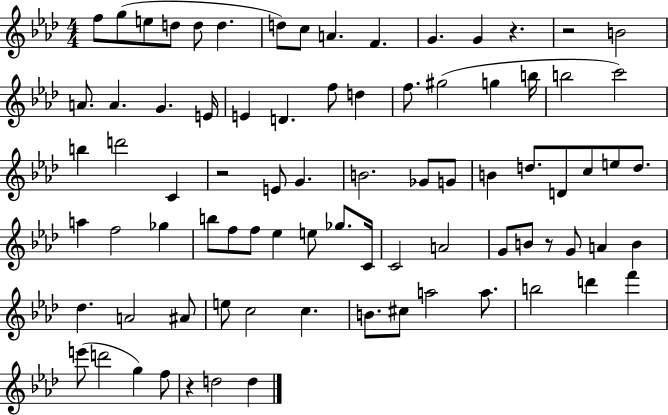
{
  \clef treble
  \numericTimeSignature
  \time 4/4
  \key aes \major
  f''8 g''8( e''8 d''8 d''8 d''4. | d''8) c''8 a'4. f'4. | g'4. g'4 r4. | r2 b'2 | \break a'8. a'4. g'4. e'16 | e'4 d'4. f''8 d''4 | f''8. gis''2( g''4 b''16 | b''2 c'''2) | \break b''4 d'''2 c'4 | r2 e'8 g'4. | b'2. ges'8 g'8 | b'4 d''8. d'8 c''8 e''8 d''8. | \break a''4 f''2 ges''4 | b''8 f''8 f''8 ees''4 e''8 ges''8. c'16 | c'2 a'2 | g'8 b'8 r8 g'8 a'4 b'4 | \break des''4. a'2 ais'8 | e''8 c''2 c''4. | b'8. cis''8 a''2 a''8. | b''2 d'''4 f'''4 | \break e'''8( d'''2 g''4) f''8 | r4 d''2 d''4 | \bar "|."
}